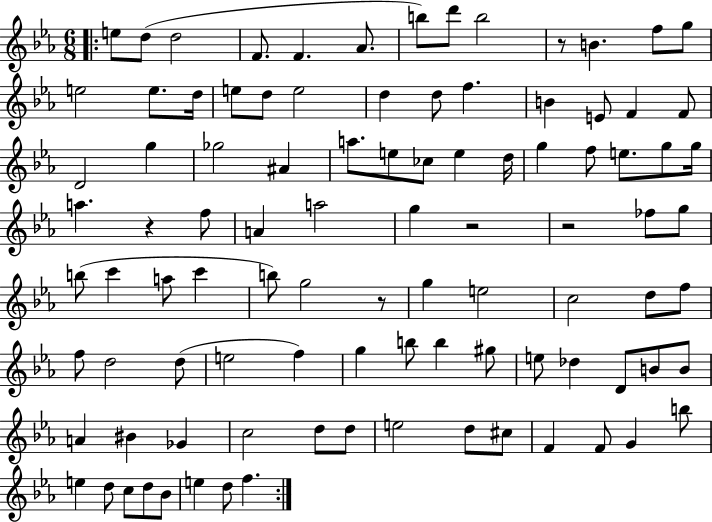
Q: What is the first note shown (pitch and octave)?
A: E5